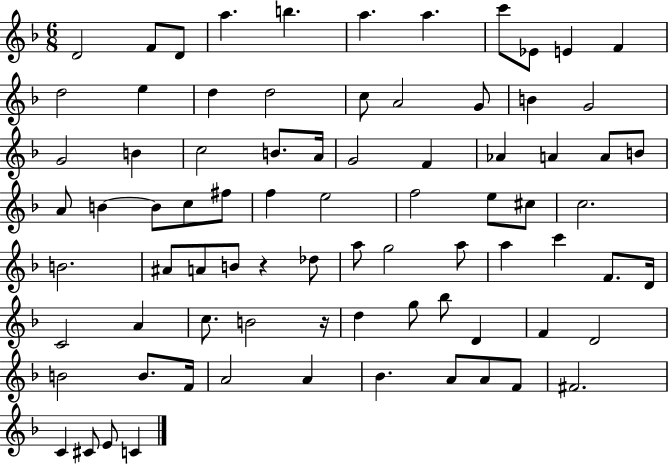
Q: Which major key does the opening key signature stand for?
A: F major